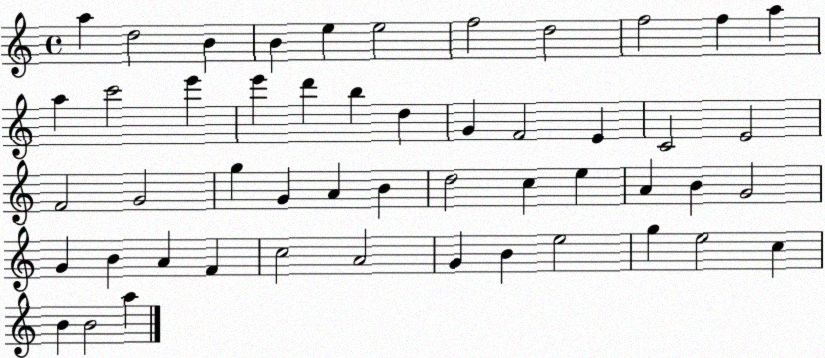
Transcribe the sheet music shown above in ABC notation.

X:1
T:
M:C
L:1/8
K:C
a2 d4 B2 | B2 e2 e4 | f4 d4 | f4 f2 a2 |
a2 c'4 e'2 | e'2 d'2 b2 d2 | G2 F4 E2 | C4 E4 |
F4 G4 | g2 G2 A2 B2 | d4 c2 e2 | A2 B2 G4 |
G2 B2 A2 F2 | c4 A4 | G2 B2 e4 | g2 e4 c2 |
B2 B4 a2 |]